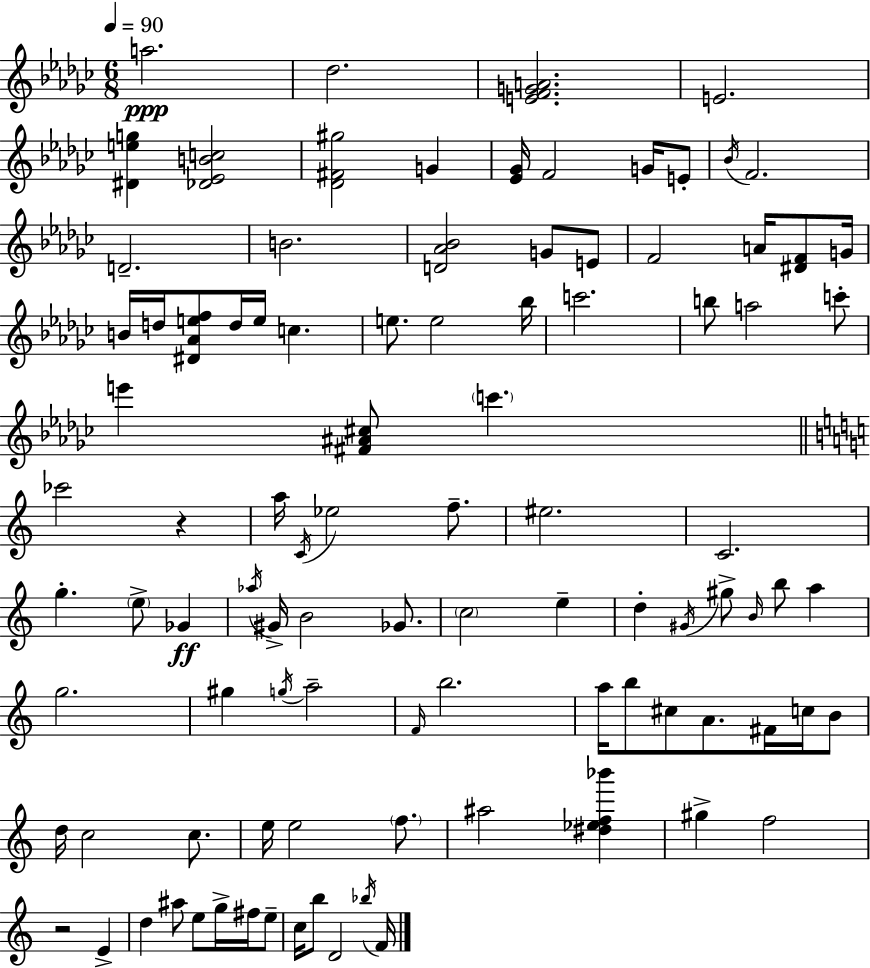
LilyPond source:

{
  \clef treble
  \numericTimeSignature
  \time 6/8
  \key ees \minor
  \tempo 4 = 90
  a''2.\ppp | des''2. | <e' f' g' a'>2. | e'2. | \break <dis' e'' g''>4 <des' ees' b' c''>2 | <des' fis' gis''>2 g'4 | <ees' ges'>16 f'2 g'16 e'8-. | \acciaccatura { bes'16 } f'2. | \break d'2.-- | b'2. | <d' aes' bes'>2 g'8 e'8 | f'2 a'16 <dis' f'>8 g'16 | \break b'16 d''16 <dis' aes' e'' f''>8 d''16 e''16 c''4. | e''8. e''2 bes''16 | c'''2. | b''8 a''2 c'''8-. | \break e'''4 <fis' ais' cis''>8 \parenthesize c'''4. | \bar "||" \break \key c \major ces'''2 r4 | a''16 \acciaccatura { c'16 } ees''2 f''8.-- | eis''2. | c'2. | \break g''4.-. \parenthesize e''8-> ges'4\ff | \acciaccatura { aes''16 } gis'16-> b'2 ges'8. | \parenthesize c''2 e''4-- | d''4-. \acciaccatura { gis'16 } gis''8-> \grace { b'16 } b''8 a''4 | \break g''2. | gis''4 \acciaccatura { g''16 } a''2-- | \grace { f'16 } b''2. | a''16 b''8 cis''8 a'8. fis'16 c''16 b'8 | \break d''16 c''2 c''8. | e''16 e''2 \parenthesize f''8. | ais''2 <dis'' ees'' f'' bes'''>4 | gis''4-> f''2 | \break r2 e'4-> | d''4 ais''8 e''8 g''16-> fis''16 e''8-- | c''16 b''8 d'2 \acciaccatura { bes''16 } f'16 | \bar "|."
}